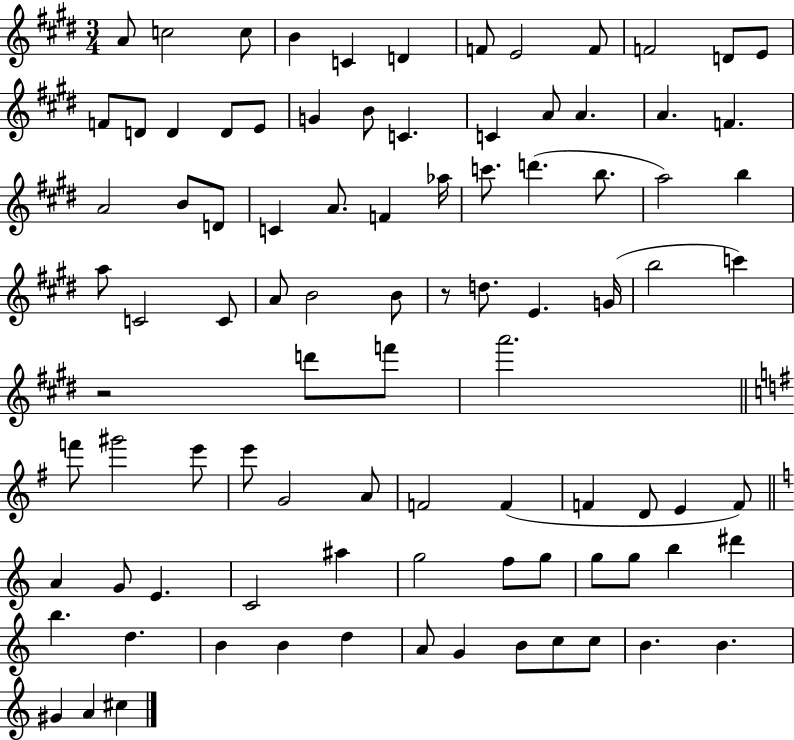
A4/e C5/h C5/e B4/q C4/q D4/q F4/e E4/h F4/e F4/h D4/e E4/e F4/e D4/e D4/q D4/e E4/e G4/q B4/e C4/q. C4/q A4/e A4/q. A4/q. F4/q. A4/h B4/e D4/e C4/q A4/e. F4/q Ab5/s C6/e. D6/q. B5/e. A5/h B5/q A5/e C4/h C4/e A4/e B4/h B4/e R/e D5/e. E4/q. G4/s B5/h C6/q R/h D6/e F6/e A6/h. F6/e G#6/h E6/e E6/e G4/h A4/e F4/h F4/q F4/q D4/e E4/q F4/e A4/q G4/e E4/q. C4/h A#5/q G5/h F5/e G5/e G5/e G5/e B5/q D#6/q B5/q. D5/q. B4/q B4/q D5/q A4/e G4/q B4/e C5/e C5/e B4/q. B4/q. G#4/q A4/q C#5/q